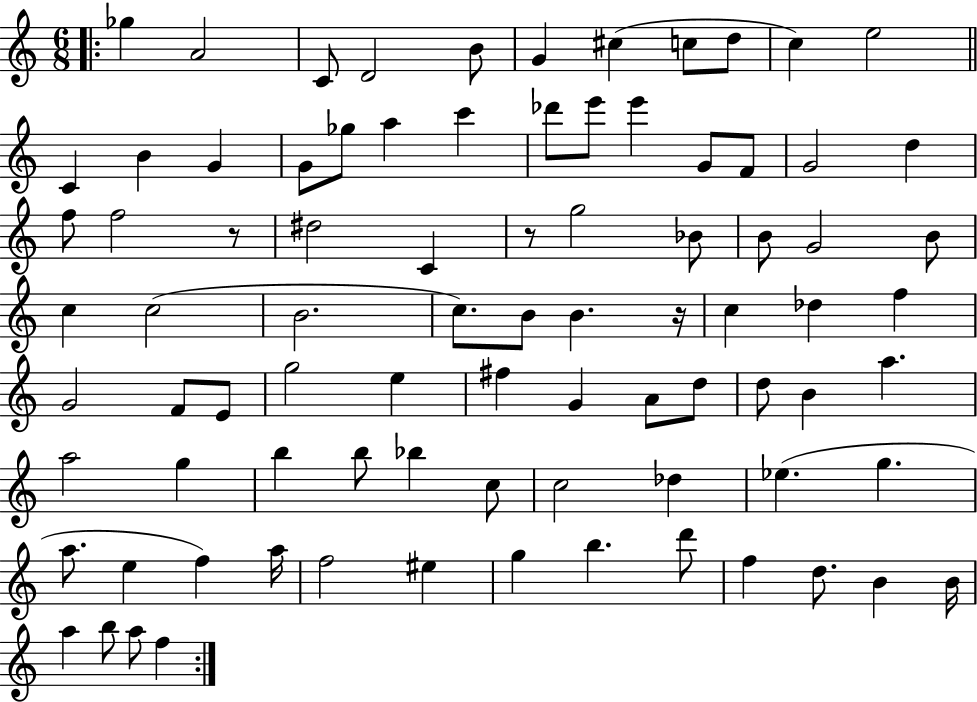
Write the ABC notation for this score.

X:1
T:
M:6/8
L:1/8
K:C
|: _g2 A4 | C D4 B | G2 (^c2 =c d | c2) e4 ||
K:C
C2 B2 G2 | G _g a2 c'2 | _d' e' e'2 G F | G4 d2 |
f f4 z | ^d4 C2 | z g4 _B | B G4 B |
c2 (c4 | B6 | c3/2) B B3 z/2 | c2 _d2 f2 |
G4 F E | g4 e2 | ^f2 G2 A d | d B2 a3 |
a4 g2 | b2 b _b2 c | c4 _d2 | (_e3 g3 |
a3/2 e2 f2) a/2 | f4 ^e2 | g2 b3 d' | f2 d3/2 B2 B/2 |
a2 b a f2 :|